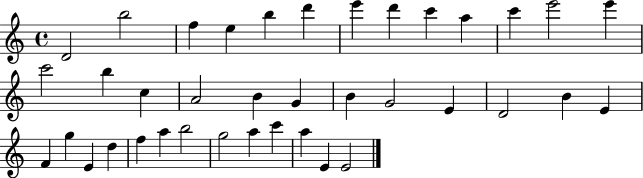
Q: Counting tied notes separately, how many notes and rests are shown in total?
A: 38